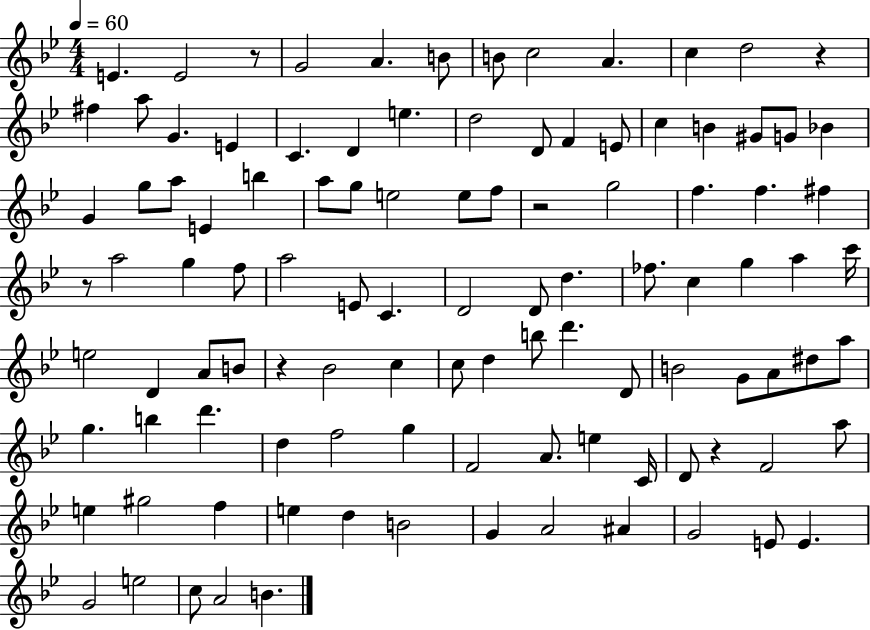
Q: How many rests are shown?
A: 6